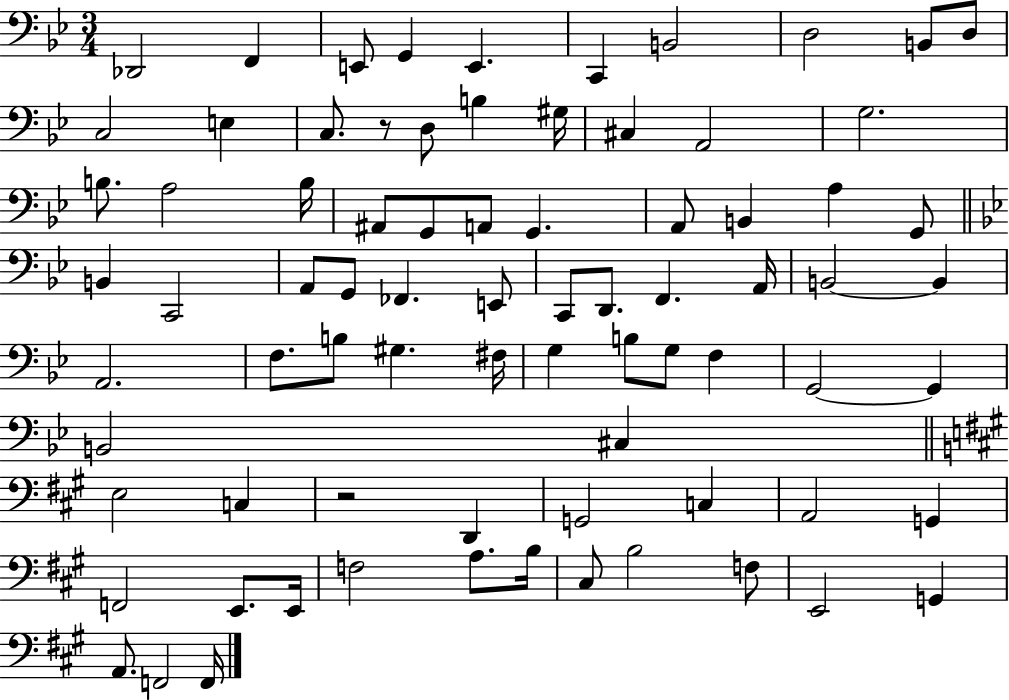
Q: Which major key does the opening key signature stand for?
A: Bb major